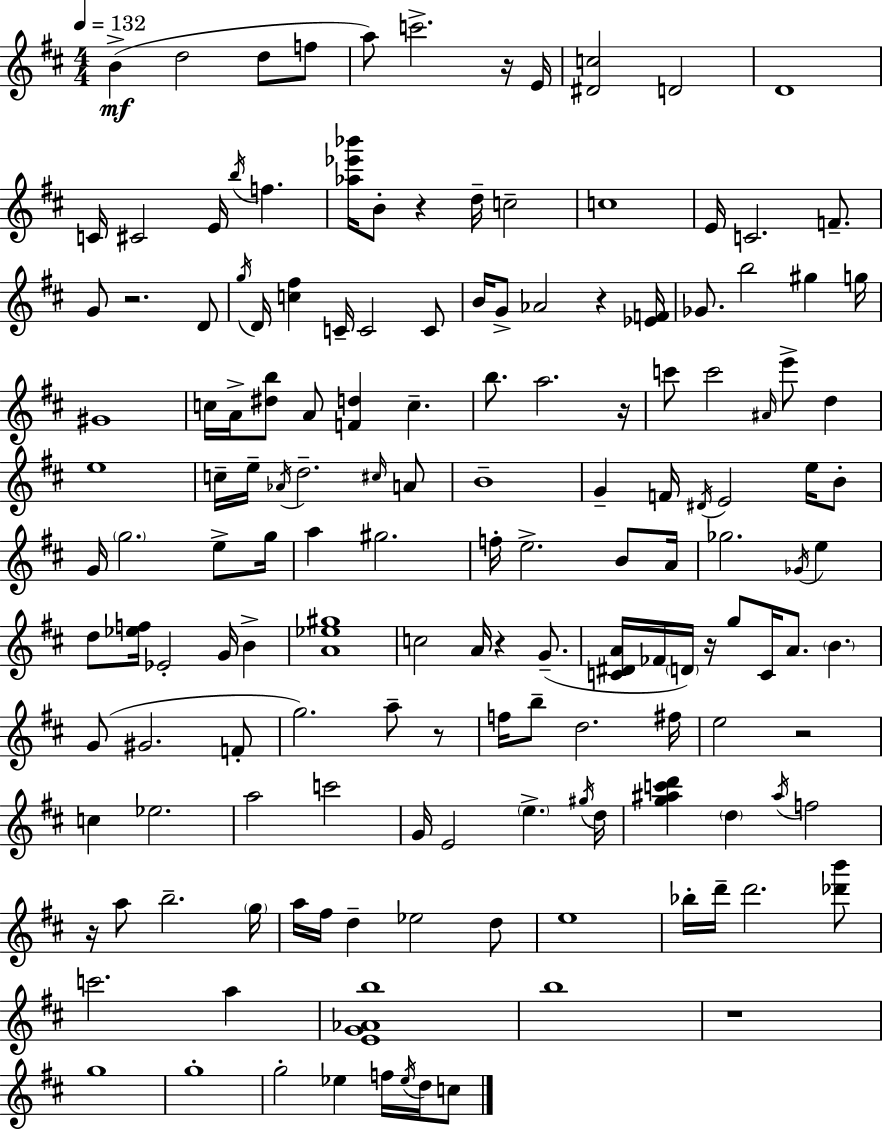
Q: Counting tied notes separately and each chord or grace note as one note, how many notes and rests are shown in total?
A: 155